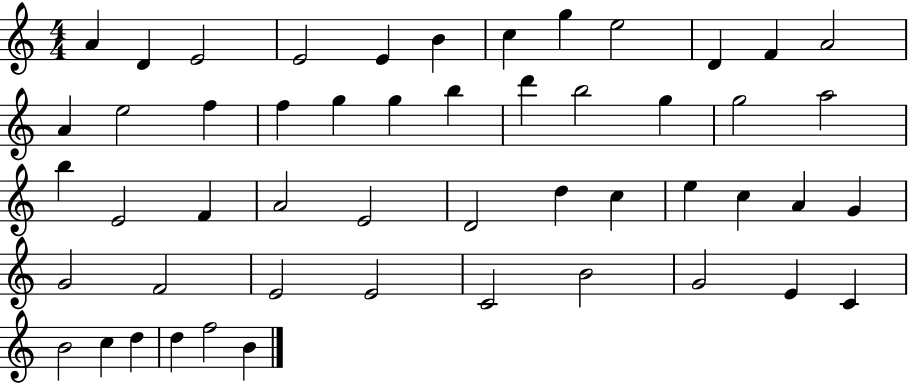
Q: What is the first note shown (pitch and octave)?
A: A4